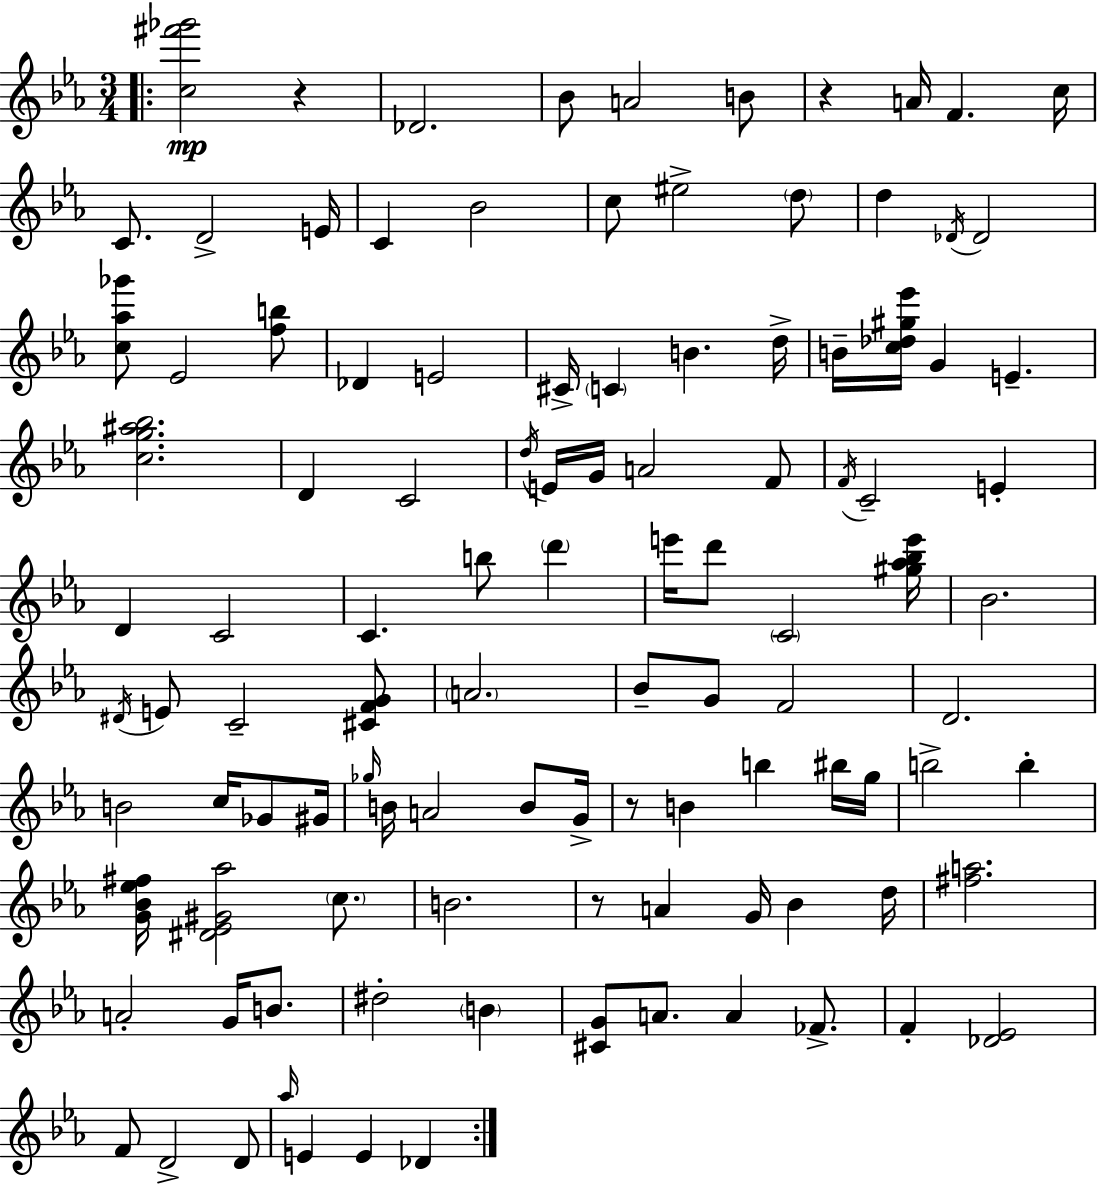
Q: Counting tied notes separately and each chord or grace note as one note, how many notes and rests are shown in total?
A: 108